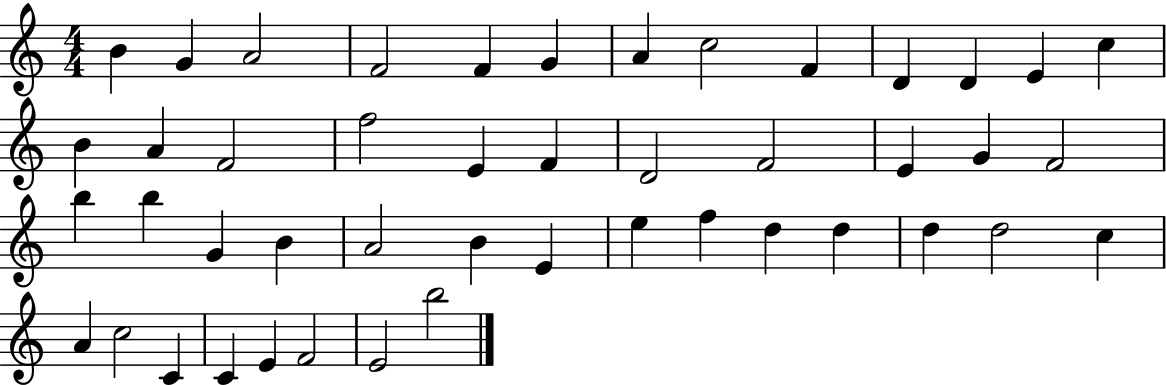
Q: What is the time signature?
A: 4/4